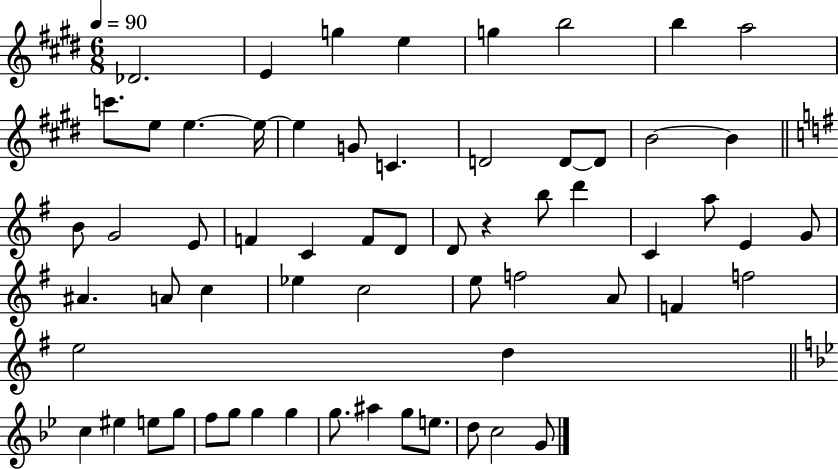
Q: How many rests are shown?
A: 1